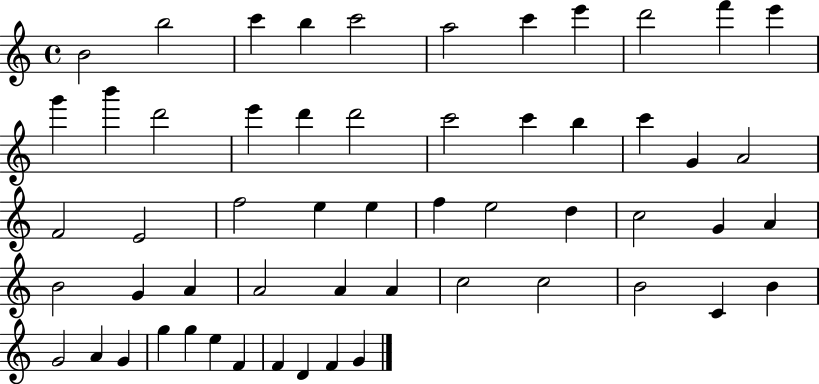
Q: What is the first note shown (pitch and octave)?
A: B4